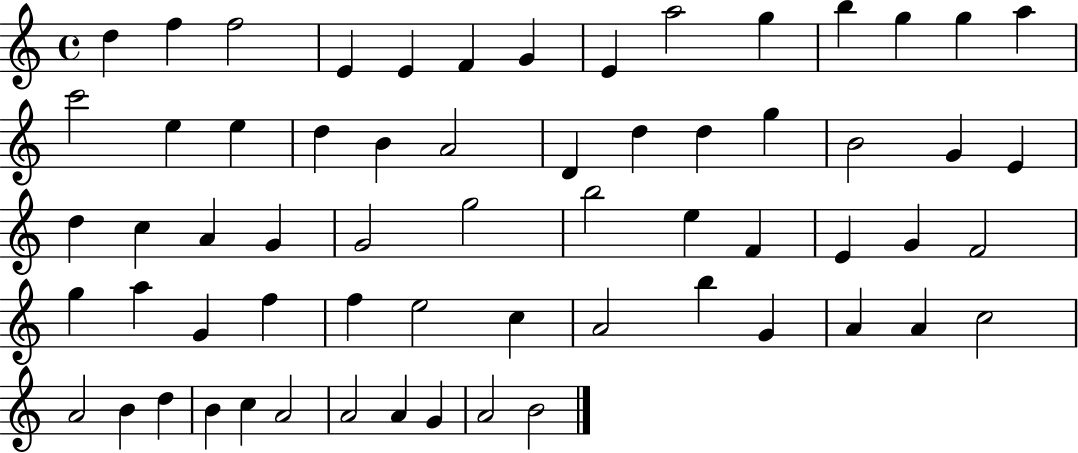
{
  \clef treble
  \time 4/4
  \defaultTimeSignature
  \key c \major
  d''4 f''4 f''2 | e'4 e'4 f'4 g'4 | e'4 a''2 g''4 | b''4 g''4 g''4 a''4 | \break c'''2 e''4 e''4 | d''4 b'4 a'2 | d'4 d''4 d''4 g''4 | b'2 g'4 e'4 | \break d''4 c''4 a'4 g'4 | g'2 g''2 | b''2 e''4 f'4 | e'4 g'4 f'2 | \break g''4 a''4 g'4 f''4 | f''4 e''2 c''4 | a'2 b''4 g'4 | a'4 a'4 c''2 | \break a'2 b'4 d''4 | b'4 c''4 a'2 | a'2 a'4 g'4 | a'2 b'2 | \break \bar "|."
}